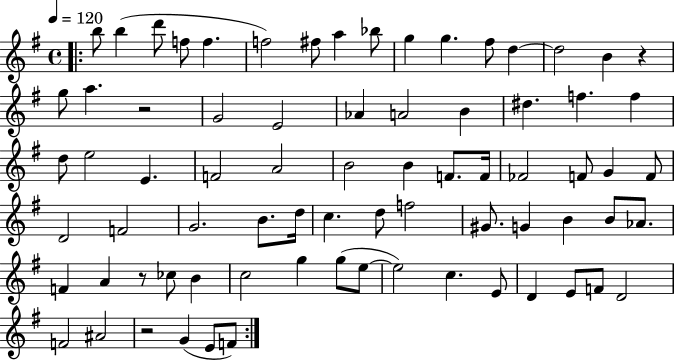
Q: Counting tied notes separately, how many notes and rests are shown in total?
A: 75